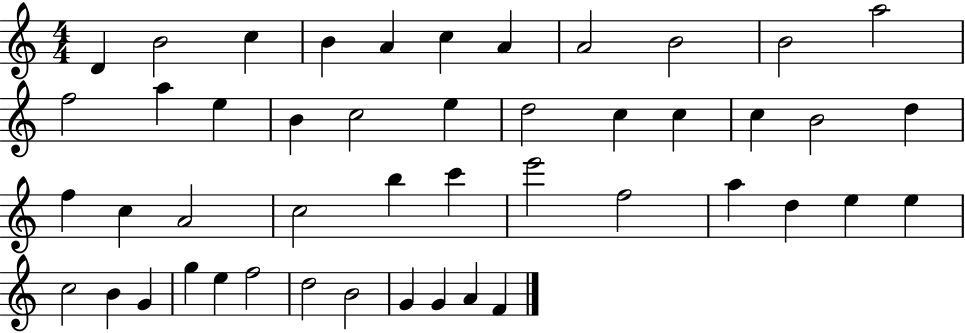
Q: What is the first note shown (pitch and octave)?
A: D4